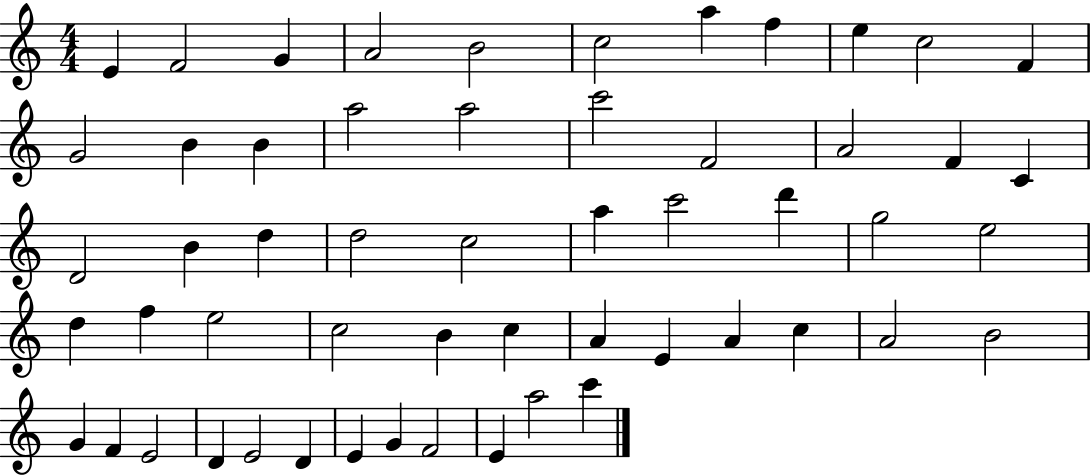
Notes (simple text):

E4/q F4/h G4/q A4/h B4/h C5/h A5/q F5/q E5/q C5/h F4/q G4/h B4/q B4/q A5/h A5/h C6/h F4/h A4/h F4/q C4/q D4/h B4/q D5/q D5/h C5/h A5/q C6/h D6/q G5/h E5/h D5/q F5/q E5/h C5/h B4/q C5/q A4/q E4/q A4/q C5/q A4/h B4/h G4/q F4/q E4/h D4/q E4/h D4/q E4/q G4/q F4/h E4/q A5/h C6/q